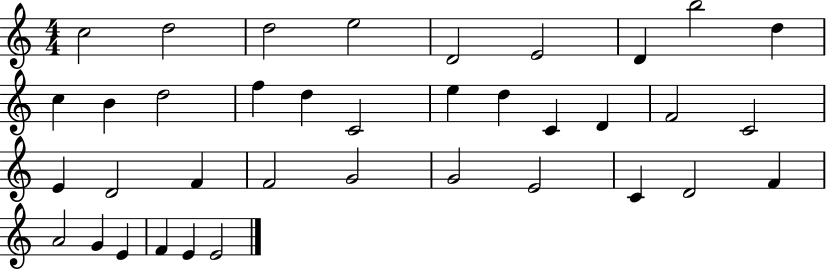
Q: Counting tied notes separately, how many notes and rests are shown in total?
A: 37